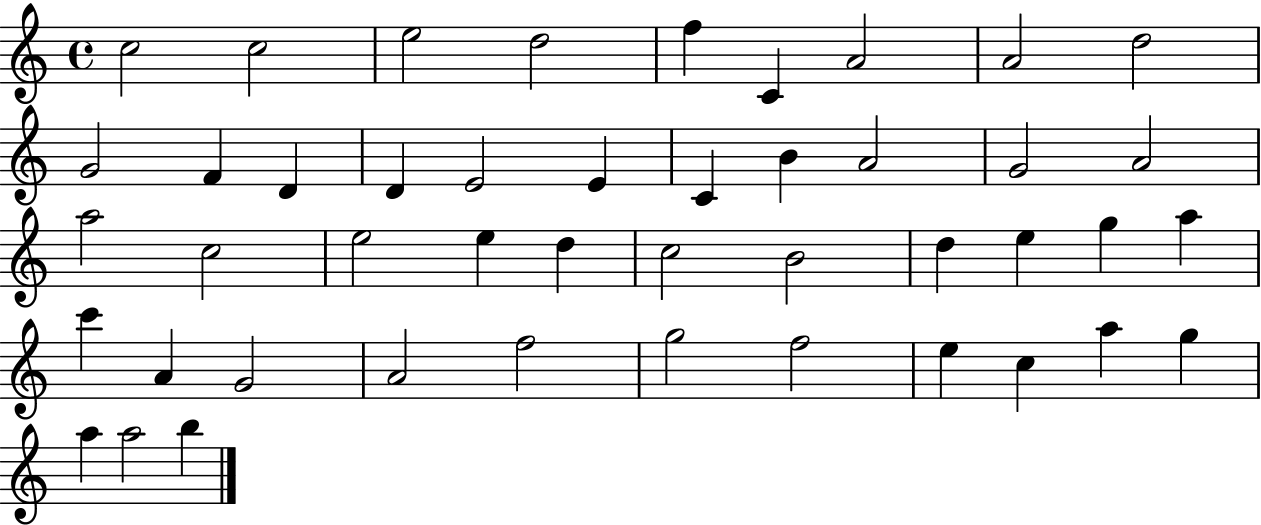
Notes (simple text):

C5/h C5/h E5/h D5/h F5/q C4/q A4/h A4/h D5/h G4/h F4/q D4/q D4/q E4/h E4/q C4/q B4/q A4/h G4/h A4/h A5/h C5/h E5/h E5/q D5/q C5/h B4/h D5/q E5/q G5/q A5/q C6/q A4/q G4/h A4/h F5/h G5/h F5/h E5/q C5/q A5/q G5/q A5/q A5/h B5/q